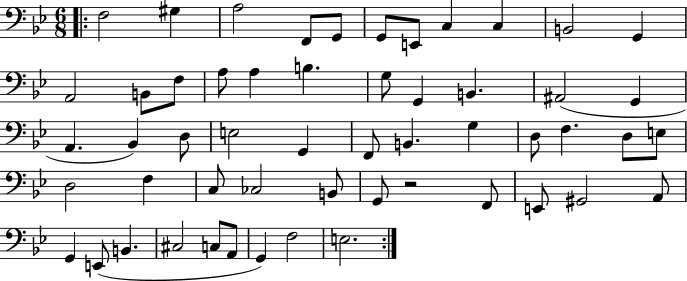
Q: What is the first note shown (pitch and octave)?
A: F3